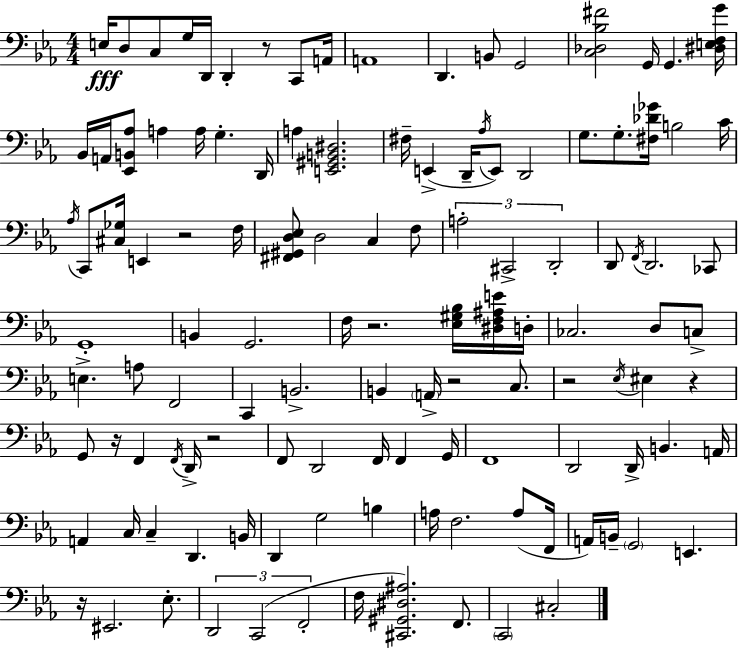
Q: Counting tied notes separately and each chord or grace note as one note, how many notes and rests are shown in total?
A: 121